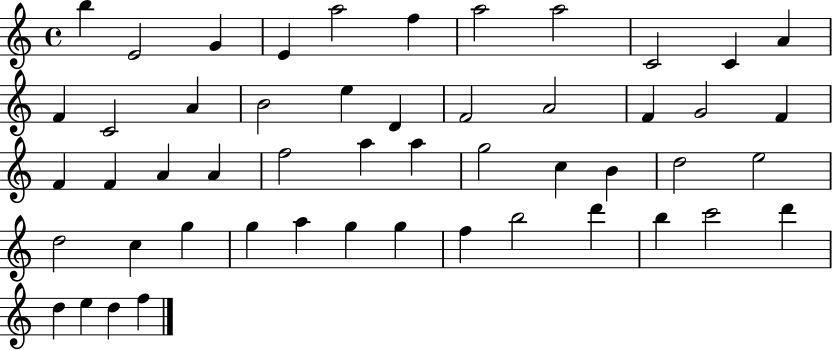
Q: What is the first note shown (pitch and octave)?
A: B5